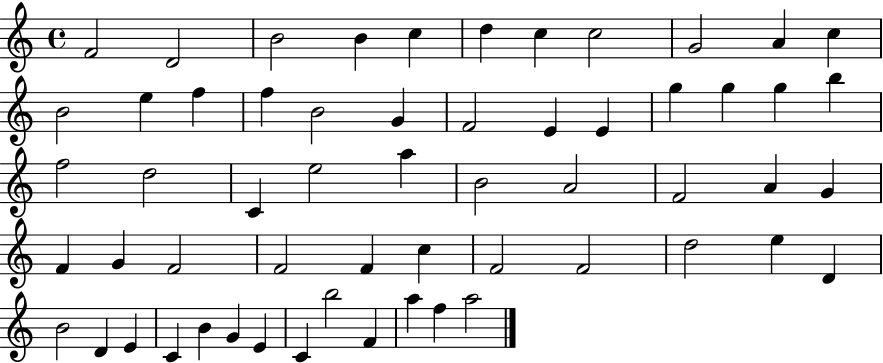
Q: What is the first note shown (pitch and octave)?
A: F4